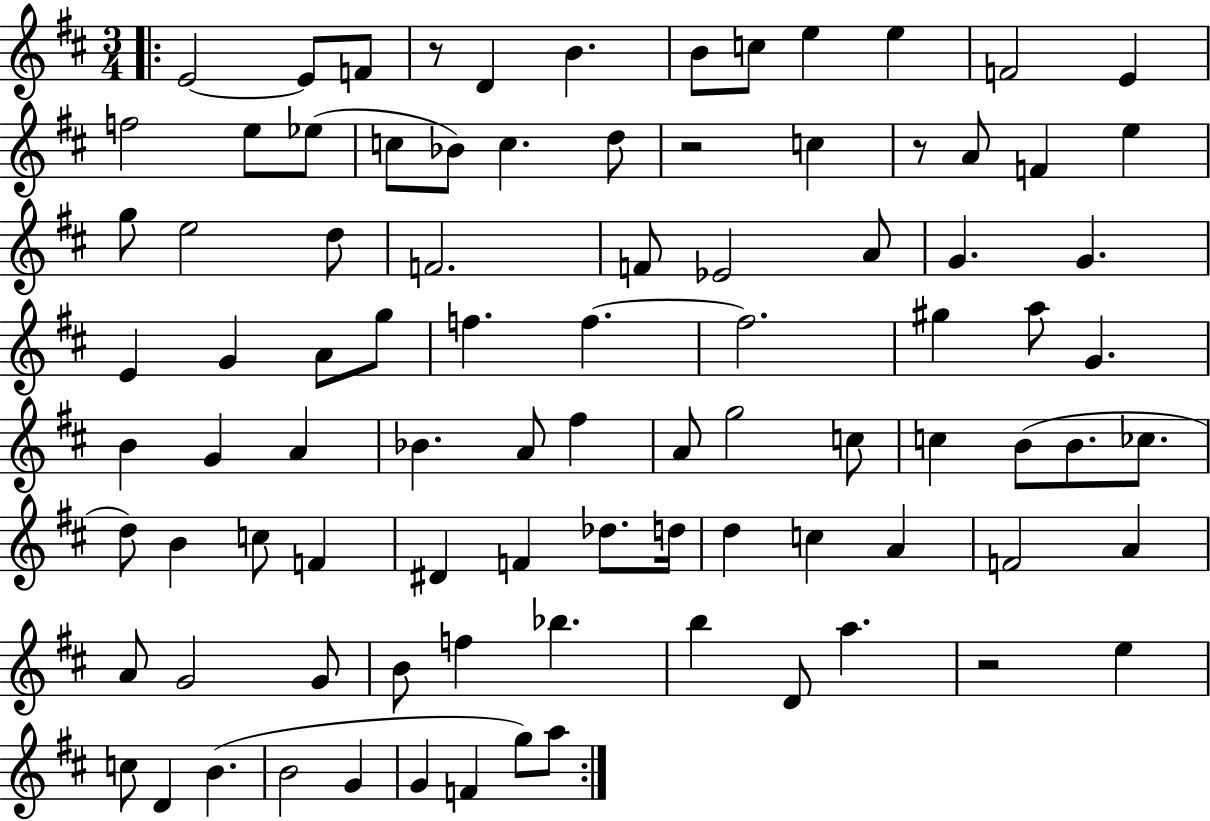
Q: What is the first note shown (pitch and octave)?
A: E4